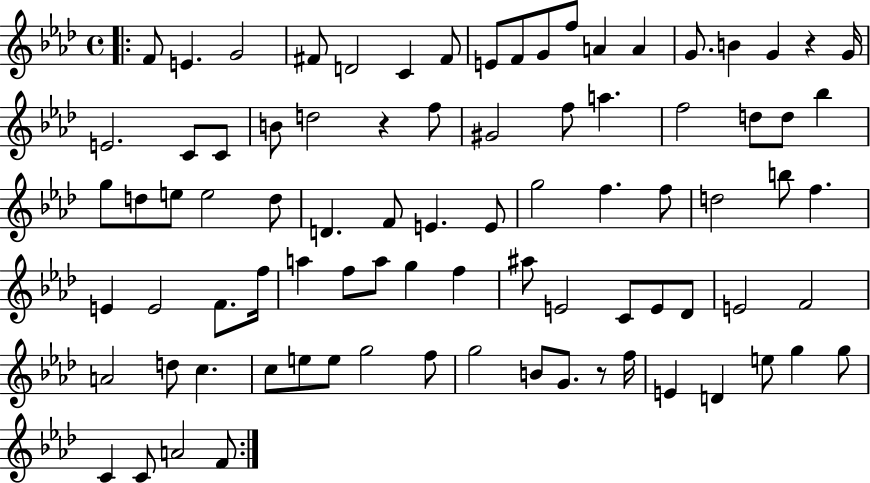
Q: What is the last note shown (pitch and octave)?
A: F4